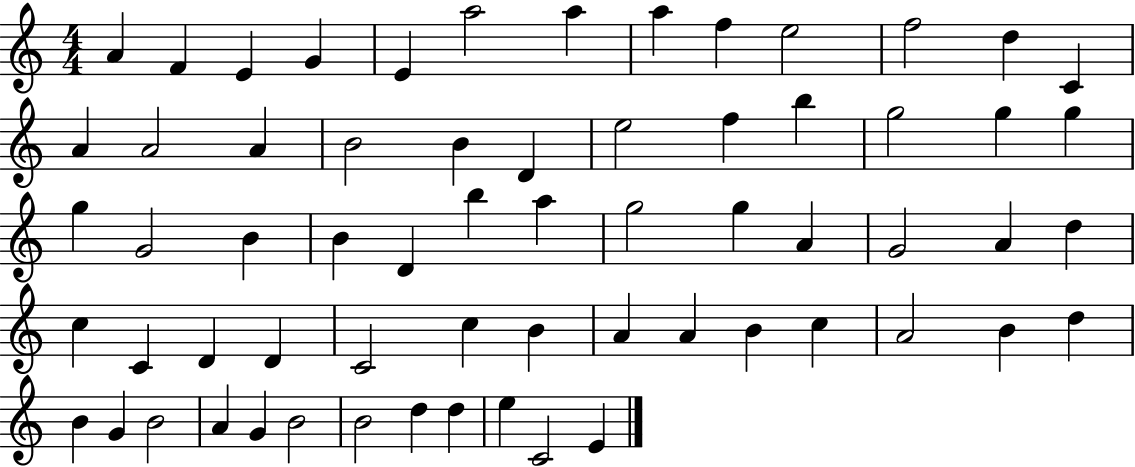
X:1
T:
M:4/4
L:1/8
K:C
A2 F2 E2 G2 | E2 a4 a2 | a2 f2 e4 | f4 d2 C2 |
A2 A4 A2 | B4 B2 D2 | e4 f2 b2 | g4 g2 g2 |
g2 G4 B2 | B2 D2 b2 a2 | g4 g2 A2 | G4 A2 d2 |
c2 C2 D2 D2 | C4 c2 B2 | A2 A2 B2 c2 | A4 B2 d2 |
B2 G2 B4 | A2 G2 B4 | B4 d2 d2 | e2 C4 E2 |]